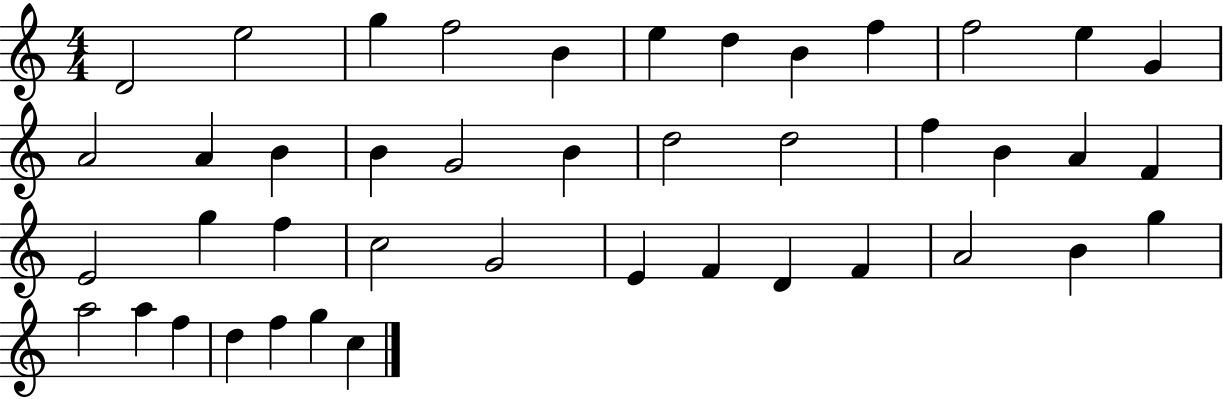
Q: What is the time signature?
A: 4/4